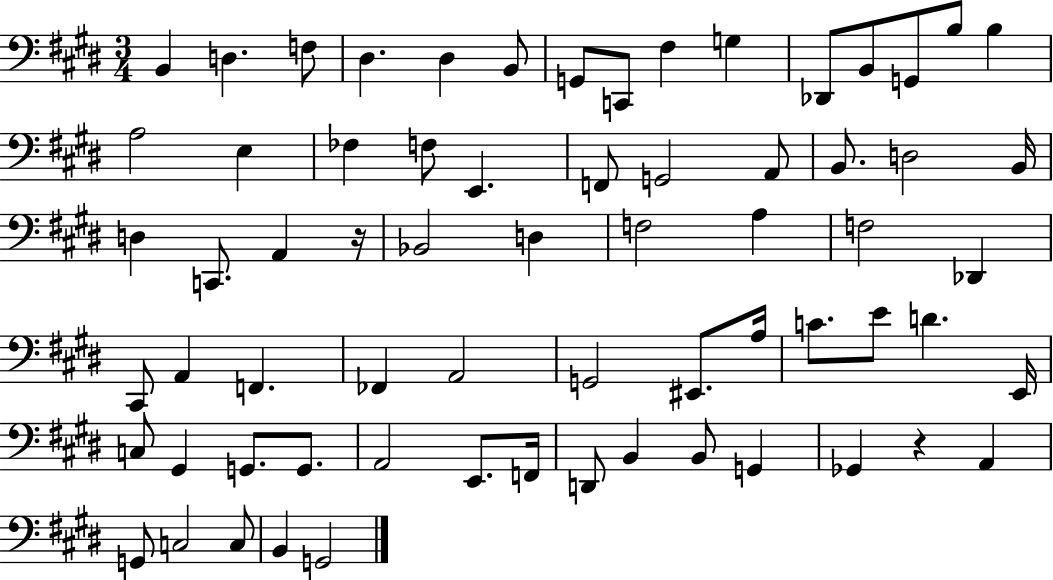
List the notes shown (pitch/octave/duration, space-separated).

B2/q D3/q. F3/e D#3/q. D#3/q B2/e G2/e C2/e F#3/q G3/q Db2/e B2/e G2/e B3/e B3/q A3/h E3/q Fb3/q F3/e E2/q. F2/e G2/h A2/e B2/e. D3/h B2/s D3/q C2/e. A2/q R/s Bb2/h D3/q F3/h A3/q F3/h Db2/q C#2/e A2/q F2/q. Fb2/q A2/h G2/h E#2/e. A3/s C4/e. E4/e D4/q. E2/s C3/e G#2/q G2/e. G2/e. A2/h E2/e. F2/s D2/e B2/q B2/e G2/q Gb2/q R/q A2/q G2/e C3/h C3/e B2/q G2/h